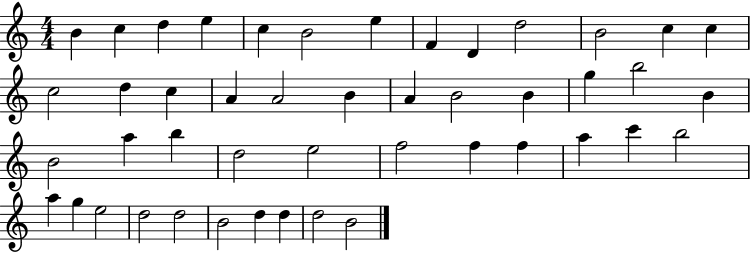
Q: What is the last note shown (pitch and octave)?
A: B4